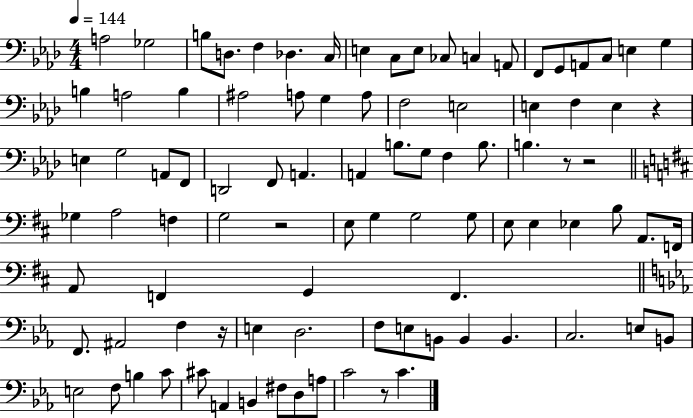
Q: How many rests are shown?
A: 6